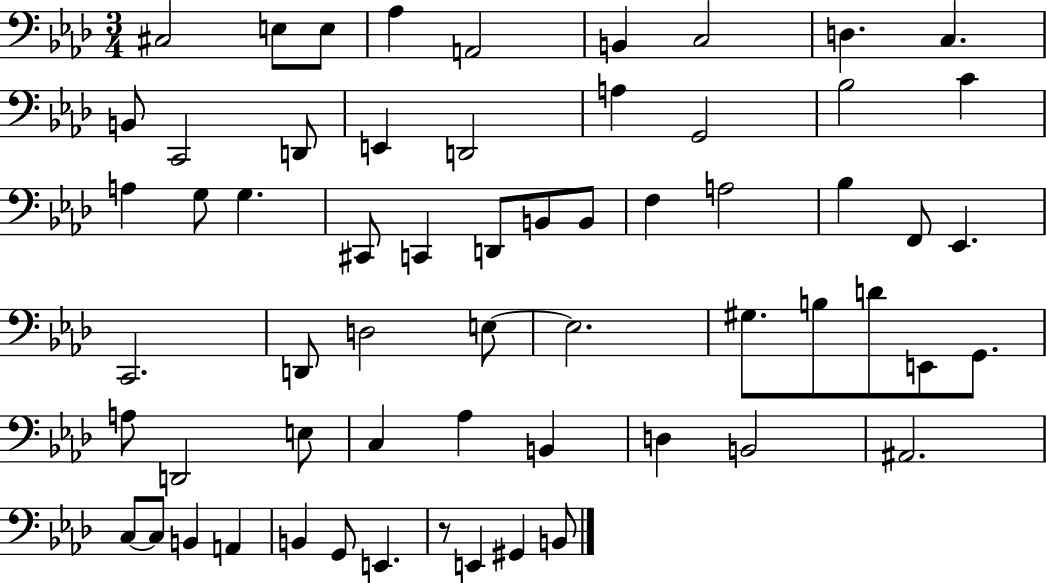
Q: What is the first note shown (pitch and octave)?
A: C#3